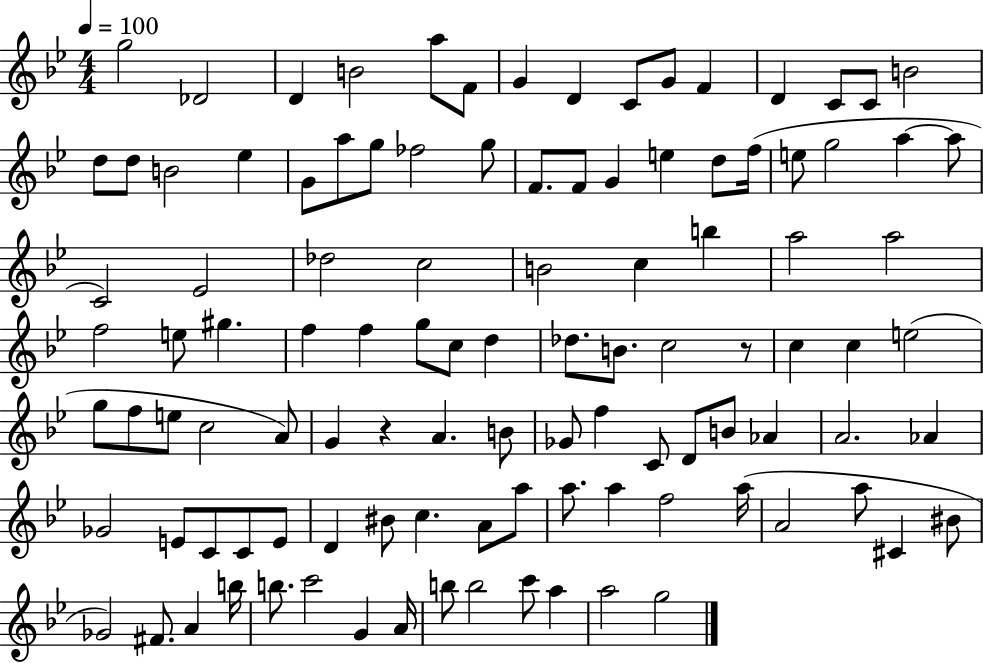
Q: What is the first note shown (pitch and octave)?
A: G5